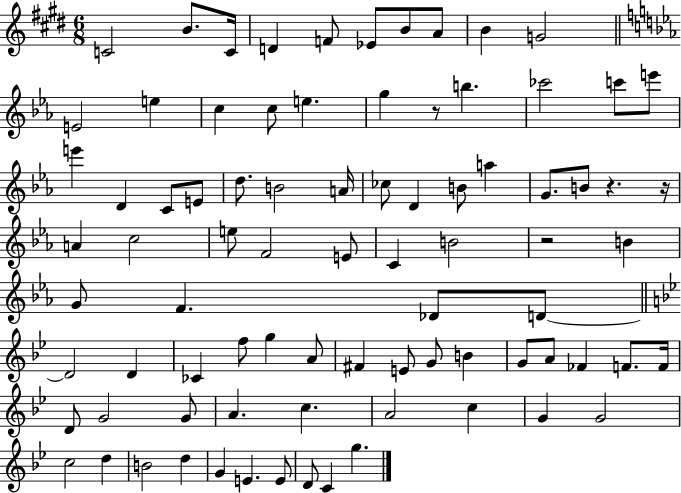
C4/h B4/e. C4/s D4/q F4/e Eb4/e B4/e A4/e B4/q G4/h E4/h E5/q C5/q C5/e E5/q. G5/q R/e B5/q. Cb6/h C6/e E6/e E6/q D4/q C4/e E4/e D5/e. B4/h A4/s Cb5/e D4/q B4/e A5/q G4/e. B4/e R/q. R/s A4/q C5/h E5/e F4/h E4/e C4/q B4/h R/h B4/q G4/e F4/q. Db4/e D4/e D4/h D4/q Cb4/q F5/e G5/q A4/e F#4/q E4/e G4/e B4/q G4/e A4/e Fb4/q F4/e. F4/s D4/e G4/h G4/e A4/q. C5/q. A4/h C5/q G4/q G4/h C5/h D5/q B4/h D5/q G4/q E4/q. E4/e D4/e C4/q G5/q.